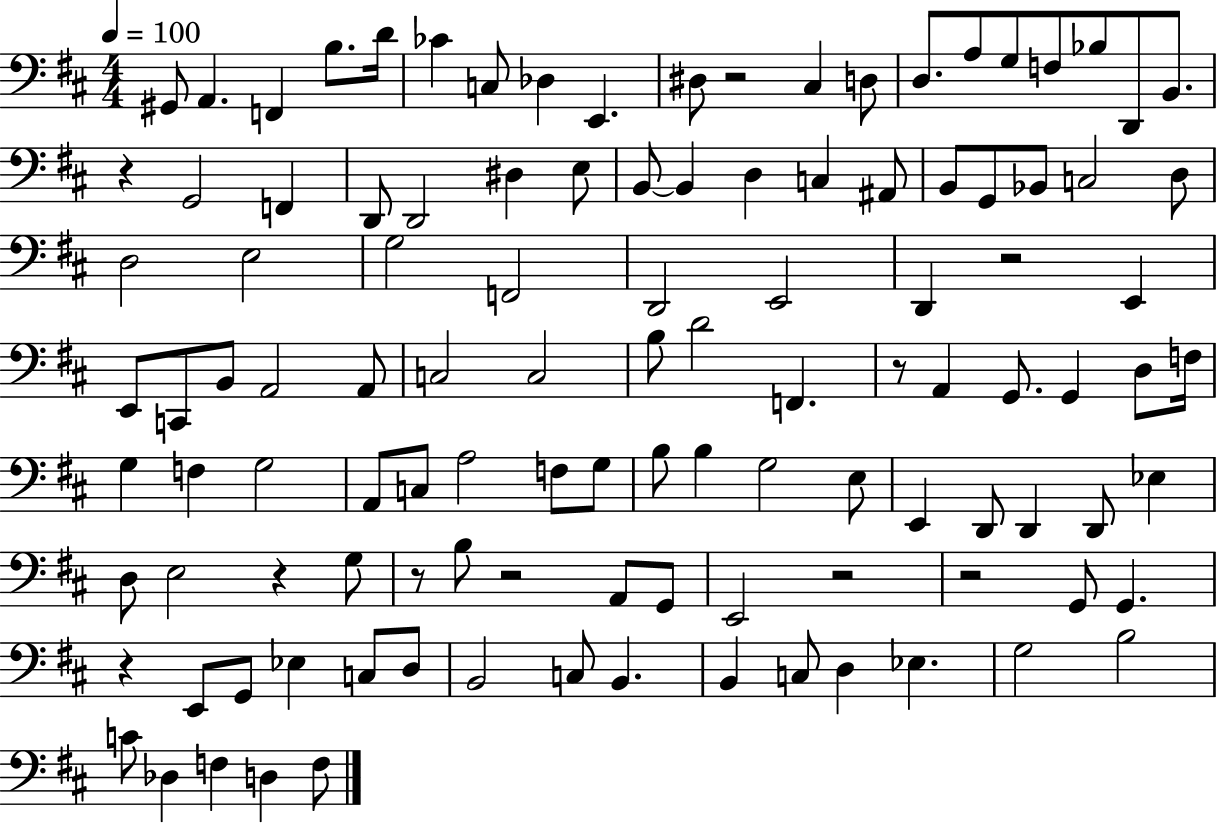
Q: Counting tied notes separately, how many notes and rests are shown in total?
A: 113